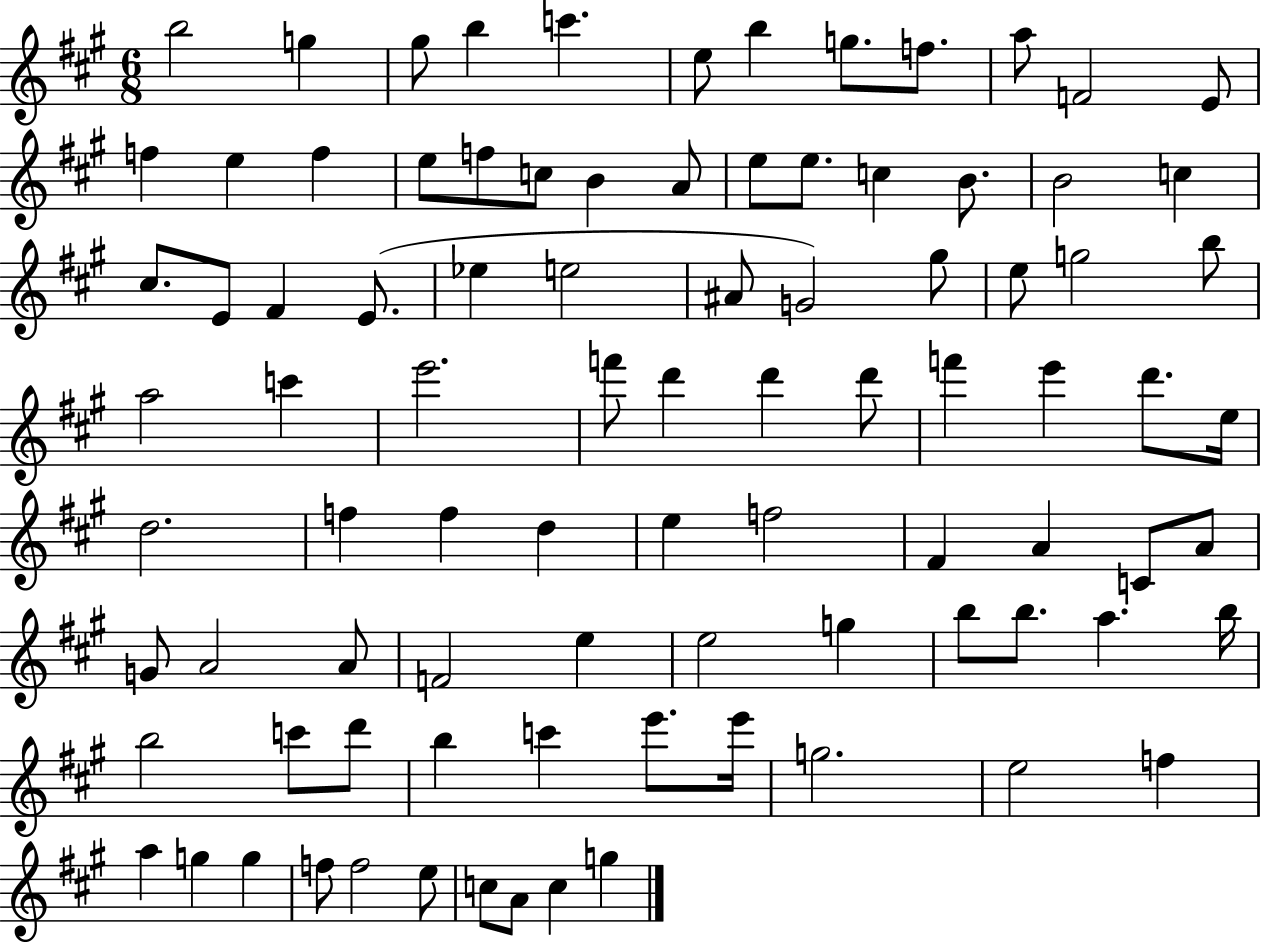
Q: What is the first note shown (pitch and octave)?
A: B5